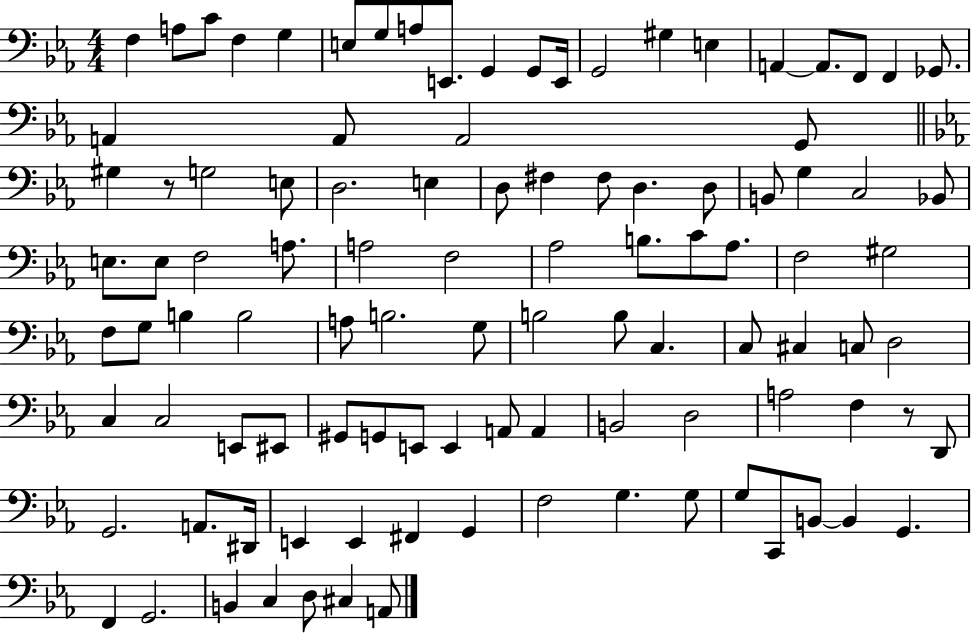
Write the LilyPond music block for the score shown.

{
  \clef bass
  \numericTimeSignature
  \time 4/4
  \key ees \major
  f4 a8 c'8 f4 g4 | e8 g8 a8 e,8. g,4 g,8 e,16 | g,2 gis4 e4 | a,4~ a,8. f,8 f,4 ges,8. | \break a,4 a,8 a,2 g,8 | \bar "||" \break \key ees \major gis4 r8 g2 e8 | d2. e4 | d8 fis4 fis8 d4. d8 | b,8 g4 c2 bes,8 | \break e8. e8 f2 a8. | a2 f2 | aes2 b8. c'8 aes8. | f2 gis2 | \break f8 g8 b4 b2 | a8 b2. g8 | b2 b8 c4. | c8 cis4 c8 d2 | \break c4 c2 e,8 eis,8 | gis,8 g,8 e,8 e,4 a,8 a,4 | b,2 d2 | a2 f4 r8 d,8 | \break g,2. a,8. dis,16 | e,4 e,4 fis,4 g,4 | f2 g4. g8 | g8 c,8 b,8~ b,4 g,4. | \break f,4 g,2. | b,4 c4 d8 cis4 a,8 | \bar "|."
}